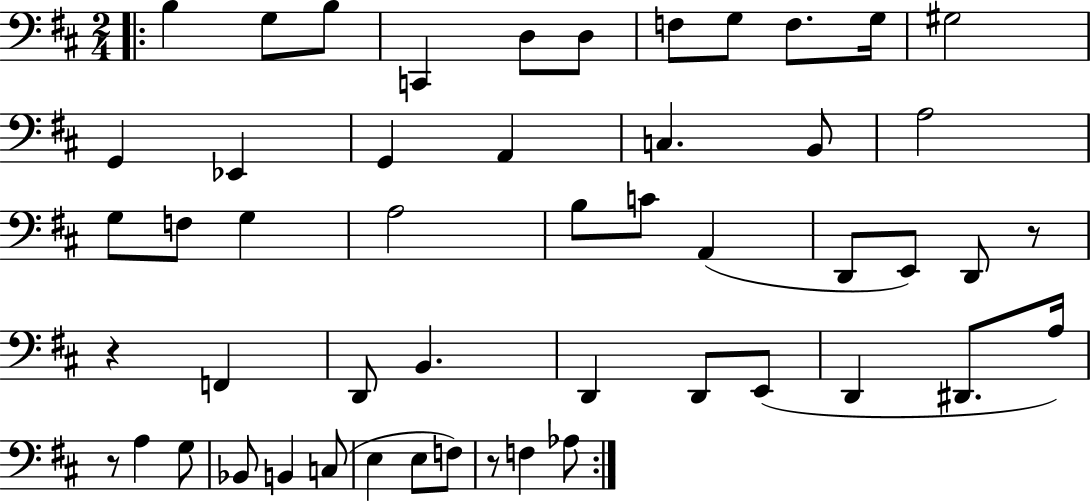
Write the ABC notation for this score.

X:1
T:
M:2/4
L:1/8
K:D clef=bass
|: B,2 G, B, | =C,,2 D, D, | =F, G, =F,3/2 G,/2 | ^G,4 |
G,,2 _E,,2 | G,,2 A,,2 | =C,3 B,, | A,4 |
G, =F, G,2 | A,4 | B, =C (A,,2 | D,, E,,) D,, z |
z2 =F,,2 | D,, B,,3 | D,,2 D,, (E,, | D,,2 ^D,,3/2 A,/2) |
z A,2 G, | _B,, =B,,2 (=C, | E,2 E, =F,) | z =F,2 _A, :|